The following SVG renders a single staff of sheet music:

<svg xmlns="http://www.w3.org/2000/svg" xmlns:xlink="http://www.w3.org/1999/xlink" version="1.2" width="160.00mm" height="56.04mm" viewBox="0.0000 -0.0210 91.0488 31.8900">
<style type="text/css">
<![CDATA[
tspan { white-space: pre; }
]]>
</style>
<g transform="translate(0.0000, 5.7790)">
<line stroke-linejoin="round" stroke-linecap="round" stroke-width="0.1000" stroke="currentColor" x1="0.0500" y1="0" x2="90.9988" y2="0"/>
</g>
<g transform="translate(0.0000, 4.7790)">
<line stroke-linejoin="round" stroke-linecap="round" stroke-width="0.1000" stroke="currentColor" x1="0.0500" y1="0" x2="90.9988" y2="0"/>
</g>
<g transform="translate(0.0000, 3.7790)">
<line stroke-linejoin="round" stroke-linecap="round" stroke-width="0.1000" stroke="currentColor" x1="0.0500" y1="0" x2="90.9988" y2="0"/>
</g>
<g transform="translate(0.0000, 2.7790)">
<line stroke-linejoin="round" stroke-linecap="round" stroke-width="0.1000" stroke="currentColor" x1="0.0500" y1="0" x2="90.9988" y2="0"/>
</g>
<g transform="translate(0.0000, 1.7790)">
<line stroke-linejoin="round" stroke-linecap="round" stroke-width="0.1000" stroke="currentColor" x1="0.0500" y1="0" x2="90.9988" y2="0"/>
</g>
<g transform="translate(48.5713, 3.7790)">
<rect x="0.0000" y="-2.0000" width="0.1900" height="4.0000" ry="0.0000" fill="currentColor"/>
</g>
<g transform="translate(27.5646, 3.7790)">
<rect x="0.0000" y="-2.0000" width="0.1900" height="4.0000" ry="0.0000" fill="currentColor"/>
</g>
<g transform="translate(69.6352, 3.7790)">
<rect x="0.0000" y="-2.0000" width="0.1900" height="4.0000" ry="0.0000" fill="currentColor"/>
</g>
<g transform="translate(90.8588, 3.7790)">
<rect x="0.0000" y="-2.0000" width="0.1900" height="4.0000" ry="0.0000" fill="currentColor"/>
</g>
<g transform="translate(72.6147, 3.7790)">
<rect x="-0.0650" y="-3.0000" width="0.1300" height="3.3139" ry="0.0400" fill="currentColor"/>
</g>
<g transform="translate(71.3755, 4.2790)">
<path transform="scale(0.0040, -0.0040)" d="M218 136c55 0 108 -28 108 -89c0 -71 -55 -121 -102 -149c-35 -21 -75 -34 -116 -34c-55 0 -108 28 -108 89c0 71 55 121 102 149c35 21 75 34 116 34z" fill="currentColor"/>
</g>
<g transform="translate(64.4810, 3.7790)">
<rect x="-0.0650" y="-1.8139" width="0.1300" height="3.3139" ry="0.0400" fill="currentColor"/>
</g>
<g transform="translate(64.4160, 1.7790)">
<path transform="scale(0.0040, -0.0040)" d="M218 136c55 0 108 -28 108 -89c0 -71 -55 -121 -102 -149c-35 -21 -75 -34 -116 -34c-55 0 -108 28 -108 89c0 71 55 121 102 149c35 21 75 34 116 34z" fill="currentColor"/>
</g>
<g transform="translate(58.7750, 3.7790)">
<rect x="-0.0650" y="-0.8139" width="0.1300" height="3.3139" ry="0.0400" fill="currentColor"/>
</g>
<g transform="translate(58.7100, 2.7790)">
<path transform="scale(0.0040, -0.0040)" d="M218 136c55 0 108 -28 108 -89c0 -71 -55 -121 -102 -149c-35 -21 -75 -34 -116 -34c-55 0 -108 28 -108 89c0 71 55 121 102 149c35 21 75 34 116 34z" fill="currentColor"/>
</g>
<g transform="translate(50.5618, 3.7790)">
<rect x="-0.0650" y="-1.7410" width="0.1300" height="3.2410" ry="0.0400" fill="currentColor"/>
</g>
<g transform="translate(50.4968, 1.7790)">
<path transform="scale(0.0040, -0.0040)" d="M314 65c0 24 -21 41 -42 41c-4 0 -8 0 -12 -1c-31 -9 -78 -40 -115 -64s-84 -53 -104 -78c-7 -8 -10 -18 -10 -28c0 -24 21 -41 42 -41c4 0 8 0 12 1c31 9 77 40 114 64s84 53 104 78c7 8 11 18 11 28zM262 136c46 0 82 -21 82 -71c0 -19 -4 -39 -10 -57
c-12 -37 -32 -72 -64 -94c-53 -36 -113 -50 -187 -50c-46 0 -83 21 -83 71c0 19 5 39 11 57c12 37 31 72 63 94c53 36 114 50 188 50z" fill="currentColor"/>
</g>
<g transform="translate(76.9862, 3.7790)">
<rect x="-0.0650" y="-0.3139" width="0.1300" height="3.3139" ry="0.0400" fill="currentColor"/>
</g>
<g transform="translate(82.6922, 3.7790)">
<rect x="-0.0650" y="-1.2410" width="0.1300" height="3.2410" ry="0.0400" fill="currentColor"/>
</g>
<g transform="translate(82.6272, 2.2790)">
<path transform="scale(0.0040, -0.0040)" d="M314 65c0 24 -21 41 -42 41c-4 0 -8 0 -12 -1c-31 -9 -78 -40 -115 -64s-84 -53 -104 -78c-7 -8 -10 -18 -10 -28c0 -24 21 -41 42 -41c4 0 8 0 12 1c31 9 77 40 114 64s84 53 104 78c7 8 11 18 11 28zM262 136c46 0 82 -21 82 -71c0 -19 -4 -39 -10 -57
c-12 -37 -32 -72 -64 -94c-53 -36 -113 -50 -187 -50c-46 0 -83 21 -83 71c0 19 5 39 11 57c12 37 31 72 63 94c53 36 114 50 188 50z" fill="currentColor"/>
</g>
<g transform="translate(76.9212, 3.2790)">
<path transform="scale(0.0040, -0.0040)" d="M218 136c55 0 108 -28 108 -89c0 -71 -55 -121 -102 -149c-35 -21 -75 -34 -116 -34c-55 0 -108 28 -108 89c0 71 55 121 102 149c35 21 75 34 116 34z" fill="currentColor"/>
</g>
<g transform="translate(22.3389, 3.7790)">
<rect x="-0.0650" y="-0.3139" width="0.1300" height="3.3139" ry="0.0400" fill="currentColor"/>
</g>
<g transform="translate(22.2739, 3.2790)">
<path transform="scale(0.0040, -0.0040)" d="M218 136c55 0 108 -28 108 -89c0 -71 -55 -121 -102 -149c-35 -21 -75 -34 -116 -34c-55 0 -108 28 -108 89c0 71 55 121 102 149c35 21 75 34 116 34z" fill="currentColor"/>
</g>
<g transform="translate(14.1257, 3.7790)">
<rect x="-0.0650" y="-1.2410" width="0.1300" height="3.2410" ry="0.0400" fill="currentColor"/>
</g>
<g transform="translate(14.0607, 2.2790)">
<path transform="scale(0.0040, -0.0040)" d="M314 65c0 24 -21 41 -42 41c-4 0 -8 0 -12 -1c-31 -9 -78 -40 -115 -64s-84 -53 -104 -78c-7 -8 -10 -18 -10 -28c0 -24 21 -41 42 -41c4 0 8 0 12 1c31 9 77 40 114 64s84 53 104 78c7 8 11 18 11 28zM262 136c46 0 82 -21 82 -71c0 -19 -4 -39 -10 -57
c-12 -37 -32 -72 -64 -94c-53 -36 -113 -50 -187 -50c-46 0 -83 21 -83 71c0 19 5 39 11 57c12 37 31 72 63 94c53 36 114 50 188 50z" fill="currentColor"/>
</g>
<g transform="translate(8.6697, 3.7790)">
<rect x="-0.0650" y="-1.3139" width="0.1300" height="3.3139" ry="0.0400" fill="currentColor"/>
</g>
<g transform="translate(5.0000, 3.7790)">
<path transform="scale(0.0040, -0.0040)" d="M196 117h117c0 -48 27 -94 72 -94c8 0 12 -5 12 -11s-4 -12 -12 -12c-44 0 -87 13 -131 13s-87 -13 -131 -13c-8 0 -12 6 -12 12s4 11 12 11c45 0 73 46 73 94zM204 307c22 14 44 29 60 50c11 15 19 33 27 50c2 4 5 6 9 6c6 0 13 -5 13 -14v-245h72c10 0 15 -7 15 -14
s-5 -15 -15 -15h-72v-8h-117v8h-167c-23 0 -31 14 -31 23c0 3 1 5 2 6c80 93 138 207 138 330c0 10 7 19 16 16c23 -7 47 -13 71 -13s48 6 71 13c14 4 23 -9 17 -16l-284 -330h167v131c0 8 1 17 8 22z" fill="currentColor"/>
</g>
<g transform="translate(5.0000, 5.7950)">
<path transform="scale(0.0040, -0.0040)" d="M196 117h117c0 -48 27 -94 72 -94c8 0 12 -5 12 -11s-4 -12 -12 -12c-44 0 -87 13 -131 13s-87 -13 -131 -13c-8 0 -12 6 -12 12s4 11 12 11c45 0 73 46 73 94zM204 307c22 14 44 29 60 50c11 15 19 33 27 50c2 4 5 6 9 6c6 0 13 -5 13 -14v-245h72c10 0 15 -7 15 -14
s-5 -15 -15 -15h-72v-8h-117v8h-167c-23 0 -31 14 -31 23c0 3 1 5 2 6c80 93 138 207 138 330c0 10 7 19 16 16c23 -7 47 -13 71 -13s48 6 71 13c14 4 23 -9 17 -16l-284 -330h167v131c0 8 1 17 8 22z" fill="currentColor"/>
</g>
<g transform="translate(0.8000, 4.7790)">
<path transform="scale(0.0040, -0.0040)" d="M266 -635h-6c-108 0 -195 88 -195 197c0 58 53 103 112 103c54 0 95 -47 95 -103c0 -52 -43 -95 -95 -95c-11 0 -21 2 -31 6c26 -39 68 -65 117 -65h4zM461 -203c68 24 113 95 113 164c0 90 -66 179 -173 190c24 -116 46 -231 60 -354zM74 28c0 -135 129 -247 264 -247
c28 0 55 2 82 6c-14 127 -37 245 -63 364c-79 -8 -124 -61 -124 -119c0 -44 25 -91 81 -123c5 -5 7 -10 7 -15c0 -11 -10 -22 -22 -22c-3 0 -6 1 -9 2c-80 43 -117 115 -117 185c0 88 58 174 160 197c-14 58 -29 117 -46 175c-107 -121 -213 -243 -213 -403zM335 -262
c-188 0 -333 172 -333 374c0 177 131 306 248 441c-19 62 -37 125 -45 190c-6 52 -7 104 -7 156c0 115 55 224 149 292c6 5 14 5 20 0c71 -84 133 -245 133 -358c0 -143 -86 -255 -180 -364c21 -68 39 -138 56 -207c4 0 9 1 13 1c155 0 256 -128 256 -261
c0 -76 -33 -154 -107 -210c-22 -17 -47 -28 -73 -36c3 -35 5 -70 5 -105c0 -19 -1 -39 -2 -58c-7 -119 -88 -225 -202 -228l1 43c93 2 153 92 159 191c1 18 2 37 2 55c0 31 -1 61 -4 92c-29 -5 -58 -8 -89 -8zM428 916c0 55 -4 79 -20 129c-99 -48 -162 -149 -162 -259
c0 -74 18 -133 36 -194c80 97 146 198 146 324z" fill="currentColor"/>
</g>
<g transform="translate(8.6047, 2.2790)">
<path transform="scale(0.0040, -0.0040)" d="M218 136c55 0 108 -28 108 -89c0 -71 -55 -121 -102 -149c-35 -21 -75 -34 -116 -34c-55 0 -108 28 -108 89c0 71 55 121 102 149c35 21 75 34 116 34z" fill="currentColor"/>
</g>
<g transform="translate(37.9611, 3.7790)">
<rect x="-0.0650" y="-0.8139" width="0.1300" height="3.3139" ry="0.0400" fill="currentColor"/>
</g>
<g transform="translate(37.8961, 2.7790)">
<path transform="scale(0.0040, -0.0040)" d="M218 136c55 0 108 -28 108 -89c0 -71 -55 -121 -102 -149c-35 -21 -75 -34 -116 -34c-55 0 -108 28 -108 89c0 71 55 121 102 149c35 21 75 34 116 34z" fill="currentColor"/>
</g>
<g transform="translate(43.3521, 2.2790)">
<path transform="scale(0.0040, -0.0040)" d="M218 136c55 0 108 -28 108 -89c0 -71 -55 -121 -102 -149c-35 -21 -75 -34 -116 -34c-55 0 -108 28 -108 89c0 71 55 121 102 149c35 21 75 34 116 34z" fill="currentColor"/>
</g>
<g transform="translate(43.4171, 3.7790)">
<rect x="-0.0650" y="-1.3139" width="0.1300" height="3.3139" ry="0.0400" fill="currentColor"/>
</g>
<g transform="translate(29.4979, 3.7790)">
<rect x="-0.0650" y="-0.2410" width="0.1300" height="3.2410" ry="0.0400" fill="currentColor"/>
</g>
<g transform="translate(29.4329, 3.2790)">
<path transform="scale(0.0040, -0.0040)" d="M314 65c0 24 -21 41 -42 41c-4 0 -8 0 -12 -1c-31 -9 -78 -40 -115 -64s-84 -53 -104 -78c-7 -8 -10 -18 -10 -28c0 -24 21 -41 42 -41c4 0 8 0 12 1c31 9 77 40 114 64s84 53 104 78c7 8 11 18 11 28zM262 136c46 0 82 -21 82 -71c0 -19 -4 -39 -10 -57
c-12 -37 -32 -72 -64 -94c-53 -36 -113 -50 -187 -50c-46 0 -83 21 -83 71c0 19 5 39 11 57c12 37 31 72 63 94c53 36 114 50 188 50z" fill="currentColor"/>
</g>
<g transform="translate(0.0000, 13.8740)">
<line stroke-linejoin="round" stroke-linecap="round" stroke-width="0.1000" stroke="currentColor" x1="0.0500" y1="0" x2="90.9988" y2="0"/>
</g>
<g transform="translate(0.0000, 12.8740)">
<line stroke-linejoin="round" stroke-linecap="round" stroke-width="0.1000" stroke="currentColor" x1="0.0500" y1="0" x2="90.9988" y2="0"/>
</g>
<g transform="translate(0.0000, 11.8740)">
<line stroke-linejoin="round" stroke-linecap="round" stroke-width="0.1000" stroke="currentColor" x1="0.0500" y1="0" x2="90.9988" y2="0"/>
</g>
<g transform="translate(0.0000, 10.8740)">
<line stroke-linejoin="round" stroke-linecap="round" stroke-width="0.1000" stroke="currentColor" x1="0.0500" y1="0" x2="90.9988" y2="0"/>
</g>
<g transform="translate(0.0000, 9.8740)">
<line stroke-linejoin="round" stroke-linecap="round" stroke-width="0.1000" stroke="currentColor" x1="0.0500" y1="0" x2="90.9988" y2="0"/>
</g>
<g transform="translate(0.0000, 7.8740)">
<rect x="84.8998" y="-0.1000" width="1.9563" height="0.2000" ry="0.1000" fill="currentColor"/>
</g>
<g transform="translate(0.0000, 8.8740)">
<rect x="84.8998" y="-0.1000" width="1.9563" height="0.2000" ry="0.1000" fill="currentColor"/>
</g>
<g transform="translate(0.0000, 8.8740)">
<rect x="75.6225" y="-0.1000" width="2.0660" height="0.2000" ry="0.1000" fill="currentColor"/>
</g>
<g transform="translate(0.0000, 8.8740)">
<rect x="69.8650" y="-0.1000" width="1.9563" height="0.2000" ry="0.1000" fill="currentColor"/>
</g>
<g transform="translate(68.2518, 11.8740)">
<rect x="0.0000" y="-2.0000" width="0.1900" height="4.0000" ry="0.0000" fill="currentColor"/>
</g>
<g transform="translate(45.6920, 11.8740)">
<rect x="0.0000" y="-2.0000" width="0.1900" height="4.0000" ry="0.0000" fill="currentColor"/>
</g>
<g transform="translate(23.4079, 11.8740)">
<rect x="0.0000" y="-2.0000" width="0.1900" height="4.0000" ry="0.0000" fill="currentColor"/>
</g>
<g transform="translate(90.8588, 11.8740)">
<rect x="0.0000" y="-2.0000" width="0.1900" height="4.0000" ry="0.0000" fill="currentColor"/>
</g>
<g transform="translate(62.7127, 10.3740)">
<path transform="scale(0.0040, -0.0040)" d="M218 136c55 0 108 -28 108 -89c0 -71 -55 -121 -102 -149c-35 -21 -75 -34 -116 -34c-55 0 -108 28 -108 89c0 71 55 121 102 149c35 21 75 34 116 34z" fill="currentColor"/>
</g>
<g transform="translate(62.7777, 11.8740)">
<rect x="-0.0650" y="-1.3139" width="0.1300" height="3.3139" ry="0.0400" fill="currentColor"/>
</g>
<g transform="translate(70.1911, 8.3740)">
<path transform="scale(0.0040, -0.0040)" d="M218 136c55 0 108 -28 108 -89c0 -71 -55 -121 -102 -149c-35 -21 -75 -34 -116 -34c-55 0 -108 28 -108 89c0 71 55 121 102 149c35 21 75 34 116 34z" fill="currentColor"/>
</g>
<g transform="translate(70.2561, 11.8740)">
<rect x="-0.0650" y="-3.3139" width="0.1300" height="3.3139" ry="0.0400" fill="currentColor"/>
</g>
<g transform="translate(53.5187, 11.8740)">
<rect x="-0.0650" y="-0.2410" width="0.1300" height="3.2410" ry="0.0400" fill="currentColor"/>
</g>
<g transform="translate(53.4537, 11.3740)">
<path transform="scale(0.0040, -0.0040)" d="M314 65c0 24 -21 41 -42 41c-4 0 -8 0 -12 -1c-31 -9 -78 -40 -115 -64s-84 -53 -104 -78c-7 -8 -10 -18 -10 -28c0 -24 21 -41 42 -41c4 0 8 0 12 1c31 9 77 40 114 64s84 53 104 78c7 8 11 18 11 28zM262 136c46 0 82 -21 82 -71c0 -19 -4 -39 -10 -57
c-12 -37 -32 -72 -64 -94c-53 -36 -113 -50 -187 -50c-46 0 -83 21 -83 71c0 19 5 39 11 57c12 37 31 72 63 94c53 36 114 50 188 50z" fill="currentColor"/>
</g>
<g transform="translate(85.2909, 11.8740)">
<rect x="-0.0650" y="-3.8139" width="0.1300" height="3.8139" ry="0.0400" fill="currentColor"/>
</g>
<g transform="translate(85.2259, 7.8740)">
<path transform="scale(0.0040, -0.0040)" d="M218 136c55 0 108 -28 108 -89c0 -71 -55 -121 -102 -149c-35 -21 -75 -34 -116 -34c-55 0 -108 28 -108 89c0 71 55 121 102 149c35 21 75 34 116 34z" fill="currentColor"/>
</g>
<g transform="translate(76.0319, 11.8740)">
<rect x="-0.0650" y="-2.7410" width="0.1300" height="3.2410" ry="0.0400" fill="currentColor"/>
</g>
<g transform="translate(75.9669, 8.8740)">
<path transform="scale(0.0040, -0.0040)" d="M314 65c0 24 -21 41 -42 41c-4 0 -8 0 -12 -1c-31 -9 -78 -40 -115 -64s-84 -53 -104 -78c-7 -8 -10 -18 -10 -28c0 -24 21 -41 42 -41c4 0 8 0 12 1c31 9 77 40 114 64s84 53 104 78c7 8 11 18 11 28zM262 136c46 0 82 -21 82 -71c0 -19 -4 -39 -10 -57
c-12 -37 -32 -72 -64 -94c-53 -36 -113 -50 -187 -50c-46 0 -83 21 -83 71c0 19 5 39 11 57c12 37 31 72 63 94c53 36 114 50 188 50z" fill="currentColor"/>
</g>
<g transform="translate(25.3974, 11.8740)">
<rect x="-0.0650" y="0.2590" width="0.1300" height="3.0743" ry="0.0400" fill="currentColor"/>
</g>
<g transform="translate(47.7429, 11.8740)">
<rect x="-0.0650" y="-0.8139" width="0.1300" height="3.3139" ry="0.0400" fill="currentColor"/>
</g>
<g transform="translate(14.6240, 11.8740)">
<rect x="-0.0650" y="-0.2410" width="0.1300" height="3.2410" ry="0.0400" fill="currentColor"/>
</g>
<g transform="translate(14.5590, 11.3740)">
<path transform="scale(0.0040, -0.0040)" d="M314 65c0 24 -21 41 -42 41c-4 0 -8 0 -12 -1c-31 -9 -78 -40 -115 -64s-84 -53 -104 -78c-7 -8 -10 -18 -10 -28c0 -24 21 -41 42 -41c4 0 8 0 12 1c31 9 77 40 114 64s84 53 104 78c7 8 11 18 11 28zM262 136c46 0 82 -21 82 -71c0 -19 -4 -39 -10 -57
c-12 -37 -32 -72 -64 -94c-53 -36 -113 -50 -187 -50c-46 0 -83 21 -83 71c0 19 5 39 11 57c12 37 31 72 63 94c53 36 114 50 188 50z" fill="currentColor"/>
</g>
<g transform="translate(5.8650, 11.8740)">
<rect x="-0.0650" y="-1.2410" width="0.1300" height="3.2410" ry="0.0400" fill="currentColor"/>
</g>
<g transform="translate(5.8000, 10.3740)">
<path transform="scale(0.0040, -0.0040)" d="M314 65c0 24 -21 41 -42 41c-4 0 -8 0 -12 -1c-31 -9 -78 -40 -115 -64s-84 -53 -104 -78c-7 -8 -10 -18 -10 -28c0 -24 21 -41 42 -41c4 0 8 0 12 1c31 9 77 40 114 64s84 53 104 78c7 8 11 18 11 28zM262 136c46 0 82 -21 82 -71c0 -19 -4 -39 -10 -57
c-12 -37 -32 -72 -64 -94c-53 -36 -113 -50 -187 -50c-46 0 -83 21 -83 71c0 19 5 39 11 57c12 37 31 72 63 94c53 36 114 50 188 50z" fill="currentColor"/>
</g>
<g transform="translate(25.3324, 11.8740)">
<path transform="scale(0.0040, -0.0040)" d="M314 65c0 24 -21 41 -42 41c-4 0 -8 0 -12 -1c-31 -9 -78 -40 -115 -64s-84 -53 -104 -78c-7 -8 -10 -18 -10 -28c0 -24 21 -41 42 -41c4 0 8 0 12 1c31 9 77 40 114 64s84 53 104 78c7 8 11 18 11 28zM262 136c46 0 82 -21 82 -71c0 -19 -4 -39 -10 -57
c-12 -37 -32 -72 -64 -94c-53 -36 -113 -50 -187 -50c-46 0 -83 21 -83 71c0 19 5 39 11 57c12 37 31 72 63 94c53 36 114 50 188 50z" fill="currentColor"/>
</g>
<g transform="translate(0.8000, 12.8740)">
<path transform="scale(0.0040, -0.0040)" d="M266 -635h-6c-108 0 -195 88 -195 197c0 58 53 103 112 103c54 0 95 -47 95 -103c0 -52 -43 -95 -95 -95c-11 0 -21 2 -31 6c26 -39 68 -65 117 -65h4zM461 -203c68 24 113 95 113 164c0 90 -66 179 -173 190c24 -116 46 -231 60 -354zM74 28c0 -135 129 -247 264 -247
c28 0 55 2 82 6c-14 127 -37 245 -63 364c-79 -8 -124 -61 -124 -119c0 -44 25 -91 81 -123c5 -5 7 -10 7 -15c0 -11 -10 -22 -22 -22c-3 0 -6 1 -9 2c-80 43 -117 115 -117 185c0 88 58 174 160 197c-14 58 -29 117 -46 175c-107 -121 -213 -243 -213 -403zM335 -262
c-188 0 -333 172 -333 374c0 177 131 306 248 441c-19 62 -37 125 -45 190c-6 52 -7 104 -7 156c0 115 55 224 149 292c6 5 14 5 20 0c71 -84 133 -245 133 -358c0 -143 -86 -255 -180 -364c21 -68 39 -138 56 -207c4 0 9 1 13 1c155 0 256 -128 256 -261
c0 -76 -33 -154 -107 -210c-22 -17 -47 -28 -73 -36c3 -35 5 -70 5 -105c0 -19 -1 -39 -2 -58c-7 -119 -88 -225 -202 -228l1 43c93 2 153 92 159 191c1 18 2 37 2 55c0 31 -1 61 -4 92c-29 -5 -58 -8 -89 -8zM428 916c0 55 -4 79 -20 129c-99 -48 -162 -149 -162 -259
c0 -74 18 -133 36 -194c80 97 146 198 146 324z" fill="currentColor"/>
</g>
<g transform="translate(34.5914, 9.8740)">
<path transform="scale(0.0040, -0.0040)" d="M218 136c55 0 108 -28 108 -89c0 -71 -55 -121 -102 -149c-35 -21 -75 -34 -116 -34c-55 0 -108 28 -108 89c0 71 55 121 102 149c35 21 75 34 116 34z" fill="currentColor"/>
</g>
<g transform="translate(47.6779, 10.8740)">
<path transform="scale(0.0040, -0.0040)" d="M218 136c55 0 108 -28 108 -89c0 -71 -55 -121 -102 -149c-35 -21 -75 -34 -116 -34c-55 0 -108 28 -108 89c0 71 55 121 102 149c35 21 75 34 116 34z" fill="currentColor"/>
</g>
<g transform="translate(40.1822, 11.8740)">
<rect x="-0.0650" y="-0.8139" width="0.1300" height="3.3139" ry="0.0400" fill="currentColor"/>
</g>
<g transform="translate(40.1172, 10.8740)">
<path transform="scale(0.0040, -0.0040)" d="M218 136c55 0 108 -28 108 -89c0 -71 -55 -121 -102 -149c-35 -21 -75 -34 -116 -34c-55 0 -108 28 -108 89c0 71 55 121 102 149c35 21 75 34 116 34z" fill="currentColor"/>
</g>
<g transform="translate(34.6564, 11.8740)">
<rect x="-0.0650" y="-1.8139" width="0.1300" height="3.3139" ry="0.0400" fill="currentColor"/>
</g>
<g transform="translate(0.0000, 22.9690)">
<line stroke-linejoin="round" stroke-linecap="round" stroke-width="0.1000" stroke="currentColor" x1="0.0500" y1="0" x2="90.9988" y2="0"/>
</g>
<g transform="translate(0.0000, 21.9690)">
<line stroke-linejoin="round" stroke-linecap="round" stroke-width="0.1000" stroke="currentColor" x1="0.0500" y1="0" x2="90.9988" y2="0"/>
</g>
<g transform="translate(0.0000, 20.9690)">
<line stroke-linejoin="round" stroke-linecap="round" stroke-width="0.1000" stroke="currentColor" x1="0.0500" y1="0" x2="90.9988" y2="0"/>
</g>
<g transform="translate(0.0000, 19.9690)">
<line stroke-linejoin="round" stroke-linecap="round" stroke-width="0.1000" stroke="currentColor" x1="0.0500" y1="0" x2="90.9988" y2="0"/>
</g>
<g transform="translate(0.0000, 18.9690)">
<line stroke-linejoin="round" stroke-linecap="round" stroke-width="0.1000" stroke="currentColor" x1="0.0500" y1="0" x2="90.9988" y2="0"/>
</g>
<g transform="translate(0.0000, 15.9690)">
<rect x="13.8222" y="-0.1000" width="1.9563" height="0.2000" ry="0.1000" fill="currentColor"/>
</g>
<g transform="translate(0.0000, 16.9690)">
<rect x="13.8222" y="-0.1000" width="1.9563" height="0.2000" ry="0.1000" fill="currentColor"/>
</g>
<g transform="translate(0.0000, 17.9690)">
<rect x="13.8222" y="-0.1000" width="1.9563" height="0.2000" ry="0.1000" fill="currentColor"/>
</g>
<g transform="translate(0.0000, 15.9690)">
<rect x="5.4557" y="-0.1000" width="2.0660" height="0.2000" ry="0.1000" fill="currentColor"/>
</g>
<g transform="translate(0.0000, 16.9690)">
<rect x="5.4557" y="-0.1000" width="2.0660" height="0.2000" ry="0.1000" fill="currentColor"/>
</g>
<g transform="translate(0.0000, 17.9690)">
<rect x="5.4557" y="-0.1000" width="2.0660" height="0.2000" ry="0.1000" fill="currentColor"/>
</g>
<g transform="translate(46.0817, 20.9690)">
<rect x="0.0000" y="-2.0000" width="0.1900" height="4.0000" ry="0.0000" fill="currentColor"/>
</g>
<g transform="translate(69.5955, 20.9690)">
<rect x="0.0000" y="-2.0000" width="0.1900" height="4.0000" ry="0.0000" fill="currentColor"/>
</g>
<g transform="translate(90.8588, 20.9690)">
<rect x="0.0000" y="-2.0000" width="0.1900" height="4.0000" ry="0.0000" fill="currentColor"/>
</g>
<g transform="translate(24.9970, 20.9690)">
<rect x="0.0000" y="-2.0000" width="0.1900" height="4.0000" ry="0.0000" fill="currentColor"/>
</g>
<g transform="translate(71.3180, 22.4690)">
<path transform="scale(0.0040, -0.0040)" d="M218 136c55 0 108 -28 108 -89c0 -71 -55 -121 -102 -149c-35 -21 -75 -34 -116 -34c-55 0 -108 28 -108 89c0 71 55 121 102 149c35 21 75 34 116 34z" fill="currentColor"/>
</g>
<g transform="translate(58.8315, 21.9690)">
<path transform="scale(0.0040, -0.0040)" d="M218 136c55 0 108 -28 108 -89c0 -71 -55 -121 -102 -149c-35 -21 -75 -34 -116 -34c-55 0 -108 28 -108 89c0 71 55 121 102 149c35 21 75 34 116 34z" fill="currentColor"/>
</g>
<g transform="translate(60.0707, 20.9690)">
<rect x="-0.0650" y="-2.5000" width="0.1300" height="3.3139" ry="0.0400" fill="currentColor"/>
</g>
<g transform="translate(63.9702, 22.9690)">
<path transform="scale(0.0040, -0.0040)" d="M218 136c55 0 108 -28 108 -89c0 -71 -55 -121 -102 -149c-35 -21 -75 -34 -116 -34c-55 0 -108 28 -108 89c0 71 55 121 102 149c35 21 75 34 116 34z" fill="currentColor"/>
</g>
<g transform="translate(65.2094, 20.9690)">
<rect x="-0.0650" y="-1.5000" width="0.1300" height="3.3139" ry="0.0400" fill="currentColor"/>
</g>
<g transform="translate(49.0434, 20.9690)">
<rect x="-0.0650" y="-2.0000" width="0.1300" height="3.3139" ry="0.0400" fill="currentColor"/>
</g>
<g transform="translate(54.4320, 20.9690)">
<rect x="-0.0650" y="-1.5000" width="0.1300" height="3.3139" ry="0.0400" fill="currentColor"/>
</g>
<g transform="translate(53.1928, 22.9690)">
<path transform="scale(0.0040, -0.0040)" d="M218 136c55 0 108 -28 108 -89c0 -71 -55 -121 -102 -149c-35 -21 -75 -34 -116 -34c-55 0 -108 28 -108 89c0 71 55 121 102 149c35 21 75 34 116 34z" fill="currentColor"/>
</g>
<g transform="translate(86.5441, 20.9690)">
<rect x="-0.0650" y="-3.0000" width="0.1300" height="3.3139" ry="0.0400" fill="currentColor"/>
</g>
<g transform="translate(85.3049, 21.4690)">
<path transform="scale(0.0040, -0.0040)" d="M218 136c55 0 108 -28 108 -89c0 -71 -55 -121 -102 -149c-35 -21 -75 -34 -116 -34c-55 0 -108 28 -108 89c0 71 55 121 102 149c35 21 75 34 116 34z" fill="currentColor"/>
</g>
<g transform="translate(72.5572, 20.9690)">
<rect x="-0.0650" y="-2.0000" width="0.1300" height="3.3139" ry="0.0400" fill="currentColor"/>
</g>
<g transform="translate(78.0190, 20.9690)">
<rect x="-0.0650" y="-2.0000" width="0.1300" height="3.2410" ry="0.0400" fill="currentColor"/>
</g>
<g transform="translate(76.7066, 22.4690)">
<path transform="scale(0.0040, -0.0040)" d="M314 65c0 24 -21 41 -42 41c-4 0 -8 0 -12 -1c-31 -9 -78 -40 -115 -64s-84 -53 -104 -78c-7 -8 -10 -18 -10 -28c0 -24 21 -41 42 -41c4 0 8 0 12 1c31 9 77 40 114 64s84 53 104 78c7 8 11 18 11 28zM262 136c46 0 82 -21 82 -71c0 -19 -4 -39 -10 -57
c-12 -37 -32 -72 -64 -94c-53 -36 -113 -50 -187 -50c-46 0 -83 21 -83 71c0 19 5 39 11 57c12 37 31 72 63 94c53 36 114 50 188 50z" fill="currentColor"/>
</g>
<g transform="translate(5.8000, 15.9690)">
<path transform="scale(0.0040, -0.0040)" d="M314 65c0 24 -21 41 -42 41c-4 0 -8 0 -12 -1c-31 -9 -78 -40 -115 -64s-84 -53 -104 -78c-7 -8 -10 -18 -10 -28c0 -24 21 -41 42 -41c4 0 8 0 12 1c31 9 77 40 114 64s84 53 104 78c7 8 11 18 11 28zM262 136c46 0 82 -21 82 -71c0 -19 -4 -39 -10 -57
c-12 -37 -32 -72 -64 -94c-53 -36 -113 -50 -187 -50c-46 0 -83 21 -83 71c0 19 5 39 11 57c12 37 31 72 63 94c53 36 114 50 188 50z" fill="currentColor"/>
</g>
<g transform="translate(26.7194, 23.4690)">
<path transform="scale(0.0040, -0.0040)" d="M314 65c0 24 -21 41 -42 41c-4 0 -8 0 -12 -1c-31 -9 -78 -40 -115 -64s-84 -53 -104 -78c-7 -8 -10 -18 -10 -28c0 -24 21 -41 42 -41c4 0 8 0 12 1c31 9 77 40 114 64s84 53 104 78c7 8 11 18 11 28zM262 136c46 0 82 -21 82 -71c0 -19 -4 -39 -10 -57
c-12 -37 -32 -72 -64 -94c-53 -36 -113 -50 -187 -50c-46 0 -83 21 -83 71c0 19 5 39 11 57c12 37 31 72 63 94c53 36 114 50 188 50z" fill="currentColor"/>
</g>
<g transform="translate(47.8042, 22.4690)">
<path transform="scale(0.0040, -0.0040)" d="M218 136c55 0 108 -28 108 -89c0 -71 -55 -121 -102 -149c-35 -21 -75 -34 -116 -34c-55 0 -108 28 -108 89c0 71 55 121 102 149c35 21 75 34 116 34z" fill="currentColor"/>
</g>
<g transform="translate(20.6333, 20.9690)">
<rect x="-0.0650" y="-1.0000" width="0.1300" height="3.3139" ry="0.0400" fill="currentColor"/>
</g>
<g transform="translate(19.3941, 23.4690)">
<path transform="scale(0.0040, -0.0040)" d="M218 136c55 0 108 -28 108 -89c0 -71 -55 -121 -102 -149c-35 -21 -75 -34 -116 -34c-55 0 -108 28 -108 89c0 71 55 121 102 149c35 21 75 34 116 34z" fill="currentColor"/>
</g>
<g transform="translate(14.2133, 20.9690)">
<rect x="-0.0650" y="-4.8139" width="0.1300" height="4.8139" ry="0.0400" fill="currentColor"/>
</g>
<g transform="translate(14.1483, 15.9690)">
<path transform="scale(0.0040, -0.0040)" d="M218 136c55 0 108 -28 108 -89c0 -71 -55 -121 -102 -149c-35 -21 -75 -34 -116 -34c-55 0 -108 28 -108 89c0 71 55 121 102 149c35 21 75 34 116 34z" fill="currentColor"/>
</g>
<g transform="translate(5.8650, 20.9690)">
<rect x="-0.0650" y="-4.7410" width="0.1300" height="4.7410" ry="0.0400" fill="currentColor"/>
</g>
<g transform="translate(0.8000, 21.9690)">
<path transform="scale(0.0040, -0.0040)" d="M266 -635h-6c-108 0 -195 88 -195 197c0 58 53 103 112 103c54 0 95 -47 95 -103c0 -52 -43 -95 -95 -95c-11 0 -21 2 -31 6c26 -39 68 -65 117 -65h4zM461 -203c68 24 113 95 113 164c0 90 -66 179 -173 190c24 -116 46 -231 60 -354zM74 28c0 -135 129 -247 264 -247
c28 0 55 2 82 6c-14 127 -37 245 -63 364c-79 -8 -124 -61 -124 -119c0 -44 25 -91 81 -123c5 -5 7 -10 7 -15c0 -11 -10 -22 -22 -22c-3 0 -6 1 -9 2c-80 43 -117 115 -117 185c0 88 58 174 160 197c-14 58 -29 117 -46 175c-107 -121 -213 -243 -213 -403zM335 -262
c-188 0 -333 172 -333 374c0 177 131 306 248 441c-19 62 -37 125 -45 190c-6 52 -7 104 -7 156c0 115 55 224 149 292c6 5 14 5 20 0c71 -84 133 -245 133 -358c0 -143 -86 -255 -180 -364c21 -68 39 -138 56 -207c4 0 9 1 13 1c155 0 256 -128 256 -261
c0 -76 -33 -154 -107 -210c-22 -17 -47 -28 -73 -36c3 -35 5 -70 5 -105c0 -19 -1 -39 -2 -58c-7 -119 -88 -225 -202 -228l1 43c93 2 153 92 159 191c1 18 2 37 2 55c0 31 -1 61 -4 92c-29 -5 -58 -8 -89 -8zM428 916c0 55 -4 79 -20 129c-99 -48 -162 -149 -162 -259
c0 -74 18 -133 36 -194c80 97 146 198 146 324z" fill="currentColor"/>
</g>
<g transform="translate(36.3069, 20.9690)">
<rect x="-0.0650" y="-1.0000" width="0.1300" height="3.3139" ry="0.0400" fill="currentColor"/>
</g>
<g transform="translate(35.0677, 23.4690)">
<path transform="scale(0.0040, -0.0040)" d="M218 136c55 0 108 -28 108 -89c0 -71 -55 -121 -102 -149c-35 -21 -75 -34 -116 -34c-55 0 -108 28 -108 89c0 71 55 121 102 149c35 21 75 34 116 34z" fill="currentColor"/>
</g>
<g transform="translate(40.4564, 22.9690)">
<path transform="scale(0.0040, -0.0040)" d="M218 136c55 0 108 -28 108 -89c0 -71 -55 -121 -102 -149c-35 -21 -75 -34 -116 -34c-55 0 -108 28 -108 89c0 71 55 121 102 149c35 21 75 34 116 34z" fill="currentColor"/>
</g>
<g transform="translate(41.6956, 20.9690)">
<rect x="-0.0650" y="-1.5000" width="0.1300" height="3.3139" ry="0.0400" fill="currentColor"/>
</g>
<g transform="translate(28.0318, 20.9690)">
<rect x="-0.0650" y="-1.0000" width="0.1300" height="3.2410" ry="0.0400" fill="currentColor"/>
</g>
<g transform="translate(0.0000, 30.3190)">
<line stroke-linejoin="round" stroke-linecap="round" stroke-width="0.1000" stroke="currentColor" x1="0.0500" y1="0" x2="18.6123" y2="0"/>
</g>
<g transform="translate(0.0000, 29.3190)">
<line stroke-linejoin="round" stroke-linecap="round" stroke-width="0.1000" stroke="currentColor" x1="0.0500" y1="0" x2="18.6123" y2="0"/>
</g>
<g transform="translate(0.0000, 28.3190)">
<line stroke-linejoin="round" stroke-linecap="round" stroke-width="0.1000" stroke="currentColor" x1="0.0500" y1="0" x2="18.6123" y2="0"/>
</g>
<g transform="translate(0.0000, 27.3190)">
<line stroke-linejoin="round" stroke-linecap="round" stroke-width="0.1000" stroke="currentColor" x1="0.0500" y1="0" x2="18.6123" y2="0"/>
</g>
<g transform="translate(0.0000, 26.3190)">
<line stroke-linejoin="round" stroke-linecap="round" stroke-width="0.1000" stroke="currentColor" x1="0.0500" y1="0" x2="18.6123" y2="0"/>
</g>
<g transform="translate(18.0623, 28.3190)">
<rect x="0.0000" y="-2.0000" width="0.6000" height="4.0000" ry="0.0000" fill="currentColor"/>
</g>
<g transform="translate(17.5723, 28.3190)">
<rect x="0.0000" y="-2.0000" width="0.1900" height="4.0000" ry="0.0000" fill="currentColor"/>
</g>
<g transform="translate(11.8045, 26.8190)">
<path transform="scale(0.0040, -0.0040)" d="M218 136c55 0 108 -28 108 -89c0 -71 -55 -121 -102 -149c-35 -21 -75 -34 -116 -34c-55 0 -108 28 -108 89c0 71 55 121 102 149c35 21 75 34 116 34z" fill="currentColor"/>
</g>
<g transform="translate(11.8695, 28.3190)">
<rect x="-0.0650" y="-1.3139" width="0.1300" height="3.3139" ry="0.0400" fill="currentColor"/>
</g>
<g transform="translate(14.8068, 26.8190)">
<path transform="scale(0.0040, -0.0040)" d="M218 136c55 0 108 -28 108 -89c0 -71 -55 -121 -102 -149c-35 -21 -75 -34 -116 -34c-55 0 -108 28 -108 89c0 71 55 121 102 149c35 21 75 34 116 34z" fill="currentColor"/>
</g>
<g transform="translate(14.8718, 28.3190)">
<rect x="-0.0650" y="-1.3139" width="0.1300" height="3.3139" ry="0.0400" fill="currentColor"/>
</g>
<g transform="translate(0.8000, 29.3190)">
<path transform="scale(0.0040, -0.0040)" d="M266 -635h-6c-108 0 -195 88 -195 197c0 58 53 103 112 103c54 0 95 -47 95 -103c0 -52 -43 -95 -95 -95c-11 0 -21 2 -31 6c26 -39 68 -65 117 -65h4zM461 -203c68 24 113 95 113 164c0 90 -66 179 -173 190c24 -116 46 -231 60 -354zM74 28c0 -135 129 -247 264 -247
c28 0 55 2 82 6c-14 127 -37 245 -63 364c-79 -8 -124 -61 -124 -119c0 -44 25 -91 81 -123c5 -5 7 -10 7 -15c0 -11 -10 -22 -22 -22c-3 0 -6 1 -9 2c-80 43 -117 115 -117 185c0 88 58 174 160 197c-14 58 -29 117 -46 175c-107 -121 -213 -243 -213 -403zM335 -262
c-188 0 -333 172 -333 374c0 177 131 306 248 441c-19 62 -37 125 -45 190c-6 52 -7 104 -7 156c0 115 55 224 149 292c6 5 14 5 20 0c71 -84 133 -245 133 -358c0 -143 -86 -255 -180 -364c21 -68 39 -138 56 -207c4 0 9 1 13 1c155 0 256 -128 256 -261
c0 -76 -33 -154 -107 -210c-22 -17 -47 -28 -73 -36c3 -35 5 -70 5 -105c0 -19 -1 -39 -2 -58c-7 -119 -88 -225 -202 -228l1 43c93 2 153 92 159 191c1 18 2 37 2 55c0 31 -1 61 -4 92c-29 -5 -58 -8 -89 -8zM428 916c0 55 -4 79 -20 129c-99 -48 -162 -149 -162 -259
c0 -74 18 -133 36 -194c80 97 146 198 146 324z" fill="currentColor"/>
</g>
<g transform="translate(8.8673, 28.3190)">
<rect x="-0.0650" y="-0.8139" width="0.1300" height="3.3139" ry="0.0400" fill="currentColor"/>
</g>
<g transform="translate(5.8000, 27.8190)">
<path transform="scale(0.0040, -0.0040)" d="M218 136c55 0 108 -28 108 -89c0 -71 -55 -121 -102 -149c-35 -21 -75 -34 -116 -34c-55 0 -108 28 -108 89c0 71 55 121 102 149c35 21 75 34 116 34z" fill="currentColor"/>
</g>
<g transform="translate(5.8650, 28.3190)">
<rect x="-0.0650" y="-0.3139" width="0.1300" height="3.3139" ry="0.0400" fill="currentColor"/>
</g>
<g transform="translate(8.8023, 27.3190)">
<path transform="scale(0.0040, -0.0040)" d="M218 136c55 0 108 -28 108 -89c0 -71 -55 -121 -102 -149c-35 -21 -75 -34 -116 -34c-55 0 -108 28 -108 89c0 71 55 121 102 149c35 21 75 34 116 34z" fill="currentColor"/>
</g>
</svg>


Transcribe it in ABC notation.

X:1
T:
M:4/4
L:1/8
K:C
e2 e4 c2 | c4 d2 e2 | f4 d2 f2 | A2 c2 e4 |
e4 c4 | B4 f2 d2 | d2 c4 e2 | b2 a4 c'2 |
e'4 e'2 D2 | D4 D2 E2 | F2 E2 G2 E2 | F2 F4 A2 |
c2 d2 e2 e2 |]